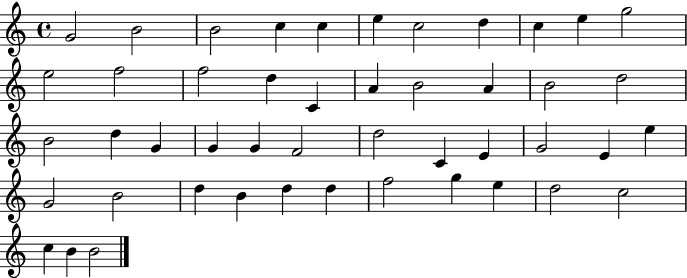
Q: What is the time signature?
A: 4/4